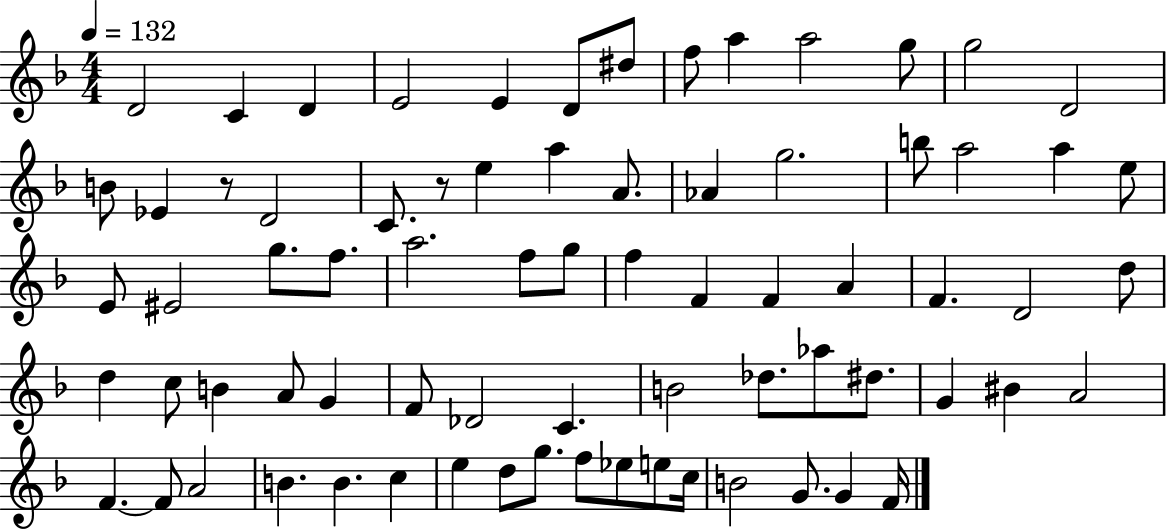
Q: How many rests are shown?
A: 2